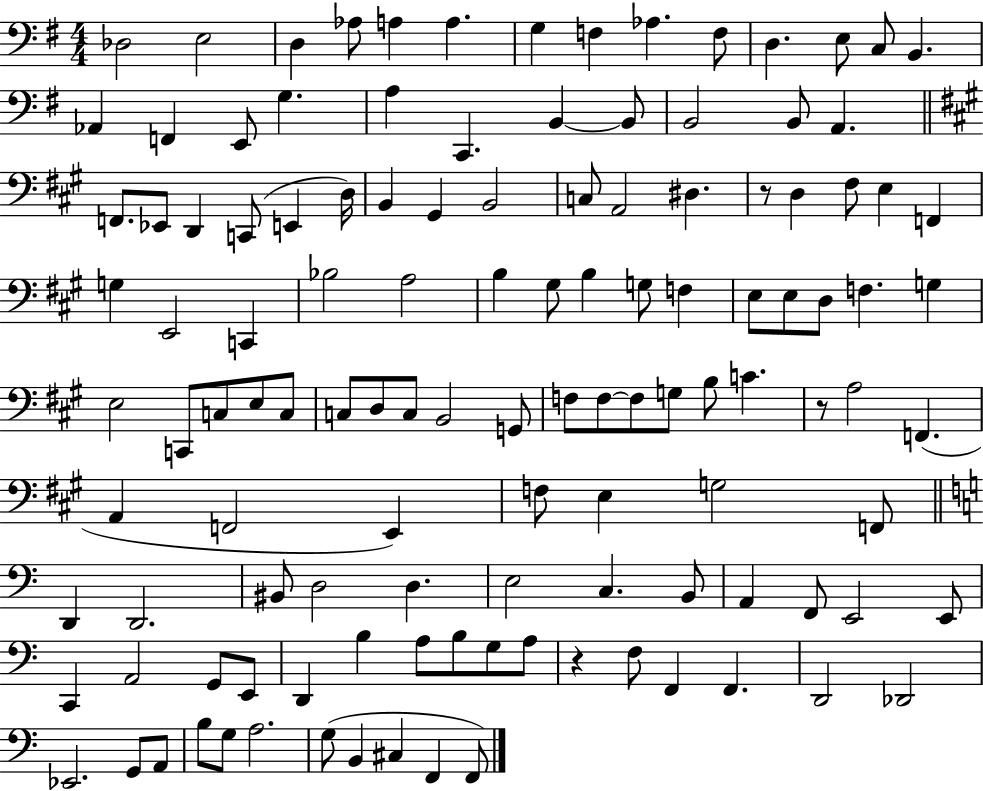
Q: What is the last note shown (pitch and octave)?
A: F2